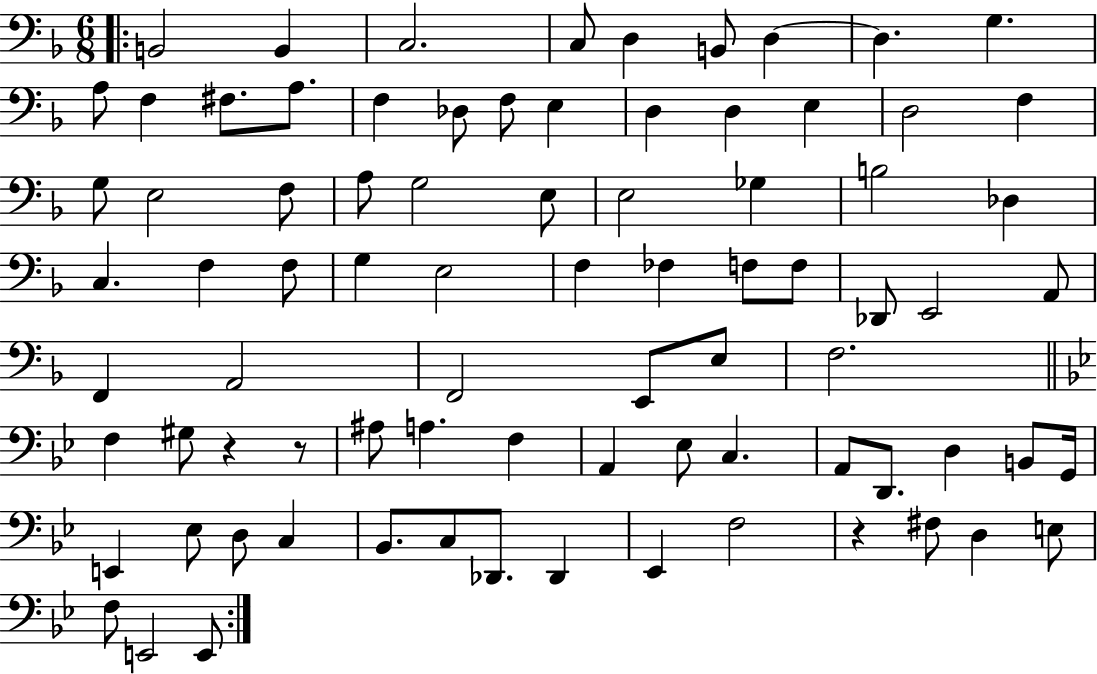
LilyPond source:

{
  \clef bass
  \numericTimeSignature
  \time 6/8
  \key f \major
  \repeat volta 2 { \bar ".|:" b,2 b,4 | c2. | c8 d4 b,8 d4~ | d4. g4. | \break a8 f4 fis8. a8. | f4 des8 f8 e4 | d4 d4 e4 | d2 f4 | \break g8 e2 f8 | a8 g2 e8 | e2 ges4 | b2 des4 | \break c4. f4 f8 | g4 e2 | f4 fes4 f8 f8 | des,8 e,2 a,8 | \break f,4 a,2 | f,2 e,8 e8 | f2. | \bar "||" \break \key bes \major f4 gis8 r4 r8 | ais8 a4. f4 | a,4 ees8 c4. | a,8 d,8. d4 b,8 g,16 | \break e,4 ees8 d8 c4 | bes,8. c8 des,8. des,4 | ees,4 f2 | r4 fis8 d4 e8 | \break f8 e,2 e,8 | }
}